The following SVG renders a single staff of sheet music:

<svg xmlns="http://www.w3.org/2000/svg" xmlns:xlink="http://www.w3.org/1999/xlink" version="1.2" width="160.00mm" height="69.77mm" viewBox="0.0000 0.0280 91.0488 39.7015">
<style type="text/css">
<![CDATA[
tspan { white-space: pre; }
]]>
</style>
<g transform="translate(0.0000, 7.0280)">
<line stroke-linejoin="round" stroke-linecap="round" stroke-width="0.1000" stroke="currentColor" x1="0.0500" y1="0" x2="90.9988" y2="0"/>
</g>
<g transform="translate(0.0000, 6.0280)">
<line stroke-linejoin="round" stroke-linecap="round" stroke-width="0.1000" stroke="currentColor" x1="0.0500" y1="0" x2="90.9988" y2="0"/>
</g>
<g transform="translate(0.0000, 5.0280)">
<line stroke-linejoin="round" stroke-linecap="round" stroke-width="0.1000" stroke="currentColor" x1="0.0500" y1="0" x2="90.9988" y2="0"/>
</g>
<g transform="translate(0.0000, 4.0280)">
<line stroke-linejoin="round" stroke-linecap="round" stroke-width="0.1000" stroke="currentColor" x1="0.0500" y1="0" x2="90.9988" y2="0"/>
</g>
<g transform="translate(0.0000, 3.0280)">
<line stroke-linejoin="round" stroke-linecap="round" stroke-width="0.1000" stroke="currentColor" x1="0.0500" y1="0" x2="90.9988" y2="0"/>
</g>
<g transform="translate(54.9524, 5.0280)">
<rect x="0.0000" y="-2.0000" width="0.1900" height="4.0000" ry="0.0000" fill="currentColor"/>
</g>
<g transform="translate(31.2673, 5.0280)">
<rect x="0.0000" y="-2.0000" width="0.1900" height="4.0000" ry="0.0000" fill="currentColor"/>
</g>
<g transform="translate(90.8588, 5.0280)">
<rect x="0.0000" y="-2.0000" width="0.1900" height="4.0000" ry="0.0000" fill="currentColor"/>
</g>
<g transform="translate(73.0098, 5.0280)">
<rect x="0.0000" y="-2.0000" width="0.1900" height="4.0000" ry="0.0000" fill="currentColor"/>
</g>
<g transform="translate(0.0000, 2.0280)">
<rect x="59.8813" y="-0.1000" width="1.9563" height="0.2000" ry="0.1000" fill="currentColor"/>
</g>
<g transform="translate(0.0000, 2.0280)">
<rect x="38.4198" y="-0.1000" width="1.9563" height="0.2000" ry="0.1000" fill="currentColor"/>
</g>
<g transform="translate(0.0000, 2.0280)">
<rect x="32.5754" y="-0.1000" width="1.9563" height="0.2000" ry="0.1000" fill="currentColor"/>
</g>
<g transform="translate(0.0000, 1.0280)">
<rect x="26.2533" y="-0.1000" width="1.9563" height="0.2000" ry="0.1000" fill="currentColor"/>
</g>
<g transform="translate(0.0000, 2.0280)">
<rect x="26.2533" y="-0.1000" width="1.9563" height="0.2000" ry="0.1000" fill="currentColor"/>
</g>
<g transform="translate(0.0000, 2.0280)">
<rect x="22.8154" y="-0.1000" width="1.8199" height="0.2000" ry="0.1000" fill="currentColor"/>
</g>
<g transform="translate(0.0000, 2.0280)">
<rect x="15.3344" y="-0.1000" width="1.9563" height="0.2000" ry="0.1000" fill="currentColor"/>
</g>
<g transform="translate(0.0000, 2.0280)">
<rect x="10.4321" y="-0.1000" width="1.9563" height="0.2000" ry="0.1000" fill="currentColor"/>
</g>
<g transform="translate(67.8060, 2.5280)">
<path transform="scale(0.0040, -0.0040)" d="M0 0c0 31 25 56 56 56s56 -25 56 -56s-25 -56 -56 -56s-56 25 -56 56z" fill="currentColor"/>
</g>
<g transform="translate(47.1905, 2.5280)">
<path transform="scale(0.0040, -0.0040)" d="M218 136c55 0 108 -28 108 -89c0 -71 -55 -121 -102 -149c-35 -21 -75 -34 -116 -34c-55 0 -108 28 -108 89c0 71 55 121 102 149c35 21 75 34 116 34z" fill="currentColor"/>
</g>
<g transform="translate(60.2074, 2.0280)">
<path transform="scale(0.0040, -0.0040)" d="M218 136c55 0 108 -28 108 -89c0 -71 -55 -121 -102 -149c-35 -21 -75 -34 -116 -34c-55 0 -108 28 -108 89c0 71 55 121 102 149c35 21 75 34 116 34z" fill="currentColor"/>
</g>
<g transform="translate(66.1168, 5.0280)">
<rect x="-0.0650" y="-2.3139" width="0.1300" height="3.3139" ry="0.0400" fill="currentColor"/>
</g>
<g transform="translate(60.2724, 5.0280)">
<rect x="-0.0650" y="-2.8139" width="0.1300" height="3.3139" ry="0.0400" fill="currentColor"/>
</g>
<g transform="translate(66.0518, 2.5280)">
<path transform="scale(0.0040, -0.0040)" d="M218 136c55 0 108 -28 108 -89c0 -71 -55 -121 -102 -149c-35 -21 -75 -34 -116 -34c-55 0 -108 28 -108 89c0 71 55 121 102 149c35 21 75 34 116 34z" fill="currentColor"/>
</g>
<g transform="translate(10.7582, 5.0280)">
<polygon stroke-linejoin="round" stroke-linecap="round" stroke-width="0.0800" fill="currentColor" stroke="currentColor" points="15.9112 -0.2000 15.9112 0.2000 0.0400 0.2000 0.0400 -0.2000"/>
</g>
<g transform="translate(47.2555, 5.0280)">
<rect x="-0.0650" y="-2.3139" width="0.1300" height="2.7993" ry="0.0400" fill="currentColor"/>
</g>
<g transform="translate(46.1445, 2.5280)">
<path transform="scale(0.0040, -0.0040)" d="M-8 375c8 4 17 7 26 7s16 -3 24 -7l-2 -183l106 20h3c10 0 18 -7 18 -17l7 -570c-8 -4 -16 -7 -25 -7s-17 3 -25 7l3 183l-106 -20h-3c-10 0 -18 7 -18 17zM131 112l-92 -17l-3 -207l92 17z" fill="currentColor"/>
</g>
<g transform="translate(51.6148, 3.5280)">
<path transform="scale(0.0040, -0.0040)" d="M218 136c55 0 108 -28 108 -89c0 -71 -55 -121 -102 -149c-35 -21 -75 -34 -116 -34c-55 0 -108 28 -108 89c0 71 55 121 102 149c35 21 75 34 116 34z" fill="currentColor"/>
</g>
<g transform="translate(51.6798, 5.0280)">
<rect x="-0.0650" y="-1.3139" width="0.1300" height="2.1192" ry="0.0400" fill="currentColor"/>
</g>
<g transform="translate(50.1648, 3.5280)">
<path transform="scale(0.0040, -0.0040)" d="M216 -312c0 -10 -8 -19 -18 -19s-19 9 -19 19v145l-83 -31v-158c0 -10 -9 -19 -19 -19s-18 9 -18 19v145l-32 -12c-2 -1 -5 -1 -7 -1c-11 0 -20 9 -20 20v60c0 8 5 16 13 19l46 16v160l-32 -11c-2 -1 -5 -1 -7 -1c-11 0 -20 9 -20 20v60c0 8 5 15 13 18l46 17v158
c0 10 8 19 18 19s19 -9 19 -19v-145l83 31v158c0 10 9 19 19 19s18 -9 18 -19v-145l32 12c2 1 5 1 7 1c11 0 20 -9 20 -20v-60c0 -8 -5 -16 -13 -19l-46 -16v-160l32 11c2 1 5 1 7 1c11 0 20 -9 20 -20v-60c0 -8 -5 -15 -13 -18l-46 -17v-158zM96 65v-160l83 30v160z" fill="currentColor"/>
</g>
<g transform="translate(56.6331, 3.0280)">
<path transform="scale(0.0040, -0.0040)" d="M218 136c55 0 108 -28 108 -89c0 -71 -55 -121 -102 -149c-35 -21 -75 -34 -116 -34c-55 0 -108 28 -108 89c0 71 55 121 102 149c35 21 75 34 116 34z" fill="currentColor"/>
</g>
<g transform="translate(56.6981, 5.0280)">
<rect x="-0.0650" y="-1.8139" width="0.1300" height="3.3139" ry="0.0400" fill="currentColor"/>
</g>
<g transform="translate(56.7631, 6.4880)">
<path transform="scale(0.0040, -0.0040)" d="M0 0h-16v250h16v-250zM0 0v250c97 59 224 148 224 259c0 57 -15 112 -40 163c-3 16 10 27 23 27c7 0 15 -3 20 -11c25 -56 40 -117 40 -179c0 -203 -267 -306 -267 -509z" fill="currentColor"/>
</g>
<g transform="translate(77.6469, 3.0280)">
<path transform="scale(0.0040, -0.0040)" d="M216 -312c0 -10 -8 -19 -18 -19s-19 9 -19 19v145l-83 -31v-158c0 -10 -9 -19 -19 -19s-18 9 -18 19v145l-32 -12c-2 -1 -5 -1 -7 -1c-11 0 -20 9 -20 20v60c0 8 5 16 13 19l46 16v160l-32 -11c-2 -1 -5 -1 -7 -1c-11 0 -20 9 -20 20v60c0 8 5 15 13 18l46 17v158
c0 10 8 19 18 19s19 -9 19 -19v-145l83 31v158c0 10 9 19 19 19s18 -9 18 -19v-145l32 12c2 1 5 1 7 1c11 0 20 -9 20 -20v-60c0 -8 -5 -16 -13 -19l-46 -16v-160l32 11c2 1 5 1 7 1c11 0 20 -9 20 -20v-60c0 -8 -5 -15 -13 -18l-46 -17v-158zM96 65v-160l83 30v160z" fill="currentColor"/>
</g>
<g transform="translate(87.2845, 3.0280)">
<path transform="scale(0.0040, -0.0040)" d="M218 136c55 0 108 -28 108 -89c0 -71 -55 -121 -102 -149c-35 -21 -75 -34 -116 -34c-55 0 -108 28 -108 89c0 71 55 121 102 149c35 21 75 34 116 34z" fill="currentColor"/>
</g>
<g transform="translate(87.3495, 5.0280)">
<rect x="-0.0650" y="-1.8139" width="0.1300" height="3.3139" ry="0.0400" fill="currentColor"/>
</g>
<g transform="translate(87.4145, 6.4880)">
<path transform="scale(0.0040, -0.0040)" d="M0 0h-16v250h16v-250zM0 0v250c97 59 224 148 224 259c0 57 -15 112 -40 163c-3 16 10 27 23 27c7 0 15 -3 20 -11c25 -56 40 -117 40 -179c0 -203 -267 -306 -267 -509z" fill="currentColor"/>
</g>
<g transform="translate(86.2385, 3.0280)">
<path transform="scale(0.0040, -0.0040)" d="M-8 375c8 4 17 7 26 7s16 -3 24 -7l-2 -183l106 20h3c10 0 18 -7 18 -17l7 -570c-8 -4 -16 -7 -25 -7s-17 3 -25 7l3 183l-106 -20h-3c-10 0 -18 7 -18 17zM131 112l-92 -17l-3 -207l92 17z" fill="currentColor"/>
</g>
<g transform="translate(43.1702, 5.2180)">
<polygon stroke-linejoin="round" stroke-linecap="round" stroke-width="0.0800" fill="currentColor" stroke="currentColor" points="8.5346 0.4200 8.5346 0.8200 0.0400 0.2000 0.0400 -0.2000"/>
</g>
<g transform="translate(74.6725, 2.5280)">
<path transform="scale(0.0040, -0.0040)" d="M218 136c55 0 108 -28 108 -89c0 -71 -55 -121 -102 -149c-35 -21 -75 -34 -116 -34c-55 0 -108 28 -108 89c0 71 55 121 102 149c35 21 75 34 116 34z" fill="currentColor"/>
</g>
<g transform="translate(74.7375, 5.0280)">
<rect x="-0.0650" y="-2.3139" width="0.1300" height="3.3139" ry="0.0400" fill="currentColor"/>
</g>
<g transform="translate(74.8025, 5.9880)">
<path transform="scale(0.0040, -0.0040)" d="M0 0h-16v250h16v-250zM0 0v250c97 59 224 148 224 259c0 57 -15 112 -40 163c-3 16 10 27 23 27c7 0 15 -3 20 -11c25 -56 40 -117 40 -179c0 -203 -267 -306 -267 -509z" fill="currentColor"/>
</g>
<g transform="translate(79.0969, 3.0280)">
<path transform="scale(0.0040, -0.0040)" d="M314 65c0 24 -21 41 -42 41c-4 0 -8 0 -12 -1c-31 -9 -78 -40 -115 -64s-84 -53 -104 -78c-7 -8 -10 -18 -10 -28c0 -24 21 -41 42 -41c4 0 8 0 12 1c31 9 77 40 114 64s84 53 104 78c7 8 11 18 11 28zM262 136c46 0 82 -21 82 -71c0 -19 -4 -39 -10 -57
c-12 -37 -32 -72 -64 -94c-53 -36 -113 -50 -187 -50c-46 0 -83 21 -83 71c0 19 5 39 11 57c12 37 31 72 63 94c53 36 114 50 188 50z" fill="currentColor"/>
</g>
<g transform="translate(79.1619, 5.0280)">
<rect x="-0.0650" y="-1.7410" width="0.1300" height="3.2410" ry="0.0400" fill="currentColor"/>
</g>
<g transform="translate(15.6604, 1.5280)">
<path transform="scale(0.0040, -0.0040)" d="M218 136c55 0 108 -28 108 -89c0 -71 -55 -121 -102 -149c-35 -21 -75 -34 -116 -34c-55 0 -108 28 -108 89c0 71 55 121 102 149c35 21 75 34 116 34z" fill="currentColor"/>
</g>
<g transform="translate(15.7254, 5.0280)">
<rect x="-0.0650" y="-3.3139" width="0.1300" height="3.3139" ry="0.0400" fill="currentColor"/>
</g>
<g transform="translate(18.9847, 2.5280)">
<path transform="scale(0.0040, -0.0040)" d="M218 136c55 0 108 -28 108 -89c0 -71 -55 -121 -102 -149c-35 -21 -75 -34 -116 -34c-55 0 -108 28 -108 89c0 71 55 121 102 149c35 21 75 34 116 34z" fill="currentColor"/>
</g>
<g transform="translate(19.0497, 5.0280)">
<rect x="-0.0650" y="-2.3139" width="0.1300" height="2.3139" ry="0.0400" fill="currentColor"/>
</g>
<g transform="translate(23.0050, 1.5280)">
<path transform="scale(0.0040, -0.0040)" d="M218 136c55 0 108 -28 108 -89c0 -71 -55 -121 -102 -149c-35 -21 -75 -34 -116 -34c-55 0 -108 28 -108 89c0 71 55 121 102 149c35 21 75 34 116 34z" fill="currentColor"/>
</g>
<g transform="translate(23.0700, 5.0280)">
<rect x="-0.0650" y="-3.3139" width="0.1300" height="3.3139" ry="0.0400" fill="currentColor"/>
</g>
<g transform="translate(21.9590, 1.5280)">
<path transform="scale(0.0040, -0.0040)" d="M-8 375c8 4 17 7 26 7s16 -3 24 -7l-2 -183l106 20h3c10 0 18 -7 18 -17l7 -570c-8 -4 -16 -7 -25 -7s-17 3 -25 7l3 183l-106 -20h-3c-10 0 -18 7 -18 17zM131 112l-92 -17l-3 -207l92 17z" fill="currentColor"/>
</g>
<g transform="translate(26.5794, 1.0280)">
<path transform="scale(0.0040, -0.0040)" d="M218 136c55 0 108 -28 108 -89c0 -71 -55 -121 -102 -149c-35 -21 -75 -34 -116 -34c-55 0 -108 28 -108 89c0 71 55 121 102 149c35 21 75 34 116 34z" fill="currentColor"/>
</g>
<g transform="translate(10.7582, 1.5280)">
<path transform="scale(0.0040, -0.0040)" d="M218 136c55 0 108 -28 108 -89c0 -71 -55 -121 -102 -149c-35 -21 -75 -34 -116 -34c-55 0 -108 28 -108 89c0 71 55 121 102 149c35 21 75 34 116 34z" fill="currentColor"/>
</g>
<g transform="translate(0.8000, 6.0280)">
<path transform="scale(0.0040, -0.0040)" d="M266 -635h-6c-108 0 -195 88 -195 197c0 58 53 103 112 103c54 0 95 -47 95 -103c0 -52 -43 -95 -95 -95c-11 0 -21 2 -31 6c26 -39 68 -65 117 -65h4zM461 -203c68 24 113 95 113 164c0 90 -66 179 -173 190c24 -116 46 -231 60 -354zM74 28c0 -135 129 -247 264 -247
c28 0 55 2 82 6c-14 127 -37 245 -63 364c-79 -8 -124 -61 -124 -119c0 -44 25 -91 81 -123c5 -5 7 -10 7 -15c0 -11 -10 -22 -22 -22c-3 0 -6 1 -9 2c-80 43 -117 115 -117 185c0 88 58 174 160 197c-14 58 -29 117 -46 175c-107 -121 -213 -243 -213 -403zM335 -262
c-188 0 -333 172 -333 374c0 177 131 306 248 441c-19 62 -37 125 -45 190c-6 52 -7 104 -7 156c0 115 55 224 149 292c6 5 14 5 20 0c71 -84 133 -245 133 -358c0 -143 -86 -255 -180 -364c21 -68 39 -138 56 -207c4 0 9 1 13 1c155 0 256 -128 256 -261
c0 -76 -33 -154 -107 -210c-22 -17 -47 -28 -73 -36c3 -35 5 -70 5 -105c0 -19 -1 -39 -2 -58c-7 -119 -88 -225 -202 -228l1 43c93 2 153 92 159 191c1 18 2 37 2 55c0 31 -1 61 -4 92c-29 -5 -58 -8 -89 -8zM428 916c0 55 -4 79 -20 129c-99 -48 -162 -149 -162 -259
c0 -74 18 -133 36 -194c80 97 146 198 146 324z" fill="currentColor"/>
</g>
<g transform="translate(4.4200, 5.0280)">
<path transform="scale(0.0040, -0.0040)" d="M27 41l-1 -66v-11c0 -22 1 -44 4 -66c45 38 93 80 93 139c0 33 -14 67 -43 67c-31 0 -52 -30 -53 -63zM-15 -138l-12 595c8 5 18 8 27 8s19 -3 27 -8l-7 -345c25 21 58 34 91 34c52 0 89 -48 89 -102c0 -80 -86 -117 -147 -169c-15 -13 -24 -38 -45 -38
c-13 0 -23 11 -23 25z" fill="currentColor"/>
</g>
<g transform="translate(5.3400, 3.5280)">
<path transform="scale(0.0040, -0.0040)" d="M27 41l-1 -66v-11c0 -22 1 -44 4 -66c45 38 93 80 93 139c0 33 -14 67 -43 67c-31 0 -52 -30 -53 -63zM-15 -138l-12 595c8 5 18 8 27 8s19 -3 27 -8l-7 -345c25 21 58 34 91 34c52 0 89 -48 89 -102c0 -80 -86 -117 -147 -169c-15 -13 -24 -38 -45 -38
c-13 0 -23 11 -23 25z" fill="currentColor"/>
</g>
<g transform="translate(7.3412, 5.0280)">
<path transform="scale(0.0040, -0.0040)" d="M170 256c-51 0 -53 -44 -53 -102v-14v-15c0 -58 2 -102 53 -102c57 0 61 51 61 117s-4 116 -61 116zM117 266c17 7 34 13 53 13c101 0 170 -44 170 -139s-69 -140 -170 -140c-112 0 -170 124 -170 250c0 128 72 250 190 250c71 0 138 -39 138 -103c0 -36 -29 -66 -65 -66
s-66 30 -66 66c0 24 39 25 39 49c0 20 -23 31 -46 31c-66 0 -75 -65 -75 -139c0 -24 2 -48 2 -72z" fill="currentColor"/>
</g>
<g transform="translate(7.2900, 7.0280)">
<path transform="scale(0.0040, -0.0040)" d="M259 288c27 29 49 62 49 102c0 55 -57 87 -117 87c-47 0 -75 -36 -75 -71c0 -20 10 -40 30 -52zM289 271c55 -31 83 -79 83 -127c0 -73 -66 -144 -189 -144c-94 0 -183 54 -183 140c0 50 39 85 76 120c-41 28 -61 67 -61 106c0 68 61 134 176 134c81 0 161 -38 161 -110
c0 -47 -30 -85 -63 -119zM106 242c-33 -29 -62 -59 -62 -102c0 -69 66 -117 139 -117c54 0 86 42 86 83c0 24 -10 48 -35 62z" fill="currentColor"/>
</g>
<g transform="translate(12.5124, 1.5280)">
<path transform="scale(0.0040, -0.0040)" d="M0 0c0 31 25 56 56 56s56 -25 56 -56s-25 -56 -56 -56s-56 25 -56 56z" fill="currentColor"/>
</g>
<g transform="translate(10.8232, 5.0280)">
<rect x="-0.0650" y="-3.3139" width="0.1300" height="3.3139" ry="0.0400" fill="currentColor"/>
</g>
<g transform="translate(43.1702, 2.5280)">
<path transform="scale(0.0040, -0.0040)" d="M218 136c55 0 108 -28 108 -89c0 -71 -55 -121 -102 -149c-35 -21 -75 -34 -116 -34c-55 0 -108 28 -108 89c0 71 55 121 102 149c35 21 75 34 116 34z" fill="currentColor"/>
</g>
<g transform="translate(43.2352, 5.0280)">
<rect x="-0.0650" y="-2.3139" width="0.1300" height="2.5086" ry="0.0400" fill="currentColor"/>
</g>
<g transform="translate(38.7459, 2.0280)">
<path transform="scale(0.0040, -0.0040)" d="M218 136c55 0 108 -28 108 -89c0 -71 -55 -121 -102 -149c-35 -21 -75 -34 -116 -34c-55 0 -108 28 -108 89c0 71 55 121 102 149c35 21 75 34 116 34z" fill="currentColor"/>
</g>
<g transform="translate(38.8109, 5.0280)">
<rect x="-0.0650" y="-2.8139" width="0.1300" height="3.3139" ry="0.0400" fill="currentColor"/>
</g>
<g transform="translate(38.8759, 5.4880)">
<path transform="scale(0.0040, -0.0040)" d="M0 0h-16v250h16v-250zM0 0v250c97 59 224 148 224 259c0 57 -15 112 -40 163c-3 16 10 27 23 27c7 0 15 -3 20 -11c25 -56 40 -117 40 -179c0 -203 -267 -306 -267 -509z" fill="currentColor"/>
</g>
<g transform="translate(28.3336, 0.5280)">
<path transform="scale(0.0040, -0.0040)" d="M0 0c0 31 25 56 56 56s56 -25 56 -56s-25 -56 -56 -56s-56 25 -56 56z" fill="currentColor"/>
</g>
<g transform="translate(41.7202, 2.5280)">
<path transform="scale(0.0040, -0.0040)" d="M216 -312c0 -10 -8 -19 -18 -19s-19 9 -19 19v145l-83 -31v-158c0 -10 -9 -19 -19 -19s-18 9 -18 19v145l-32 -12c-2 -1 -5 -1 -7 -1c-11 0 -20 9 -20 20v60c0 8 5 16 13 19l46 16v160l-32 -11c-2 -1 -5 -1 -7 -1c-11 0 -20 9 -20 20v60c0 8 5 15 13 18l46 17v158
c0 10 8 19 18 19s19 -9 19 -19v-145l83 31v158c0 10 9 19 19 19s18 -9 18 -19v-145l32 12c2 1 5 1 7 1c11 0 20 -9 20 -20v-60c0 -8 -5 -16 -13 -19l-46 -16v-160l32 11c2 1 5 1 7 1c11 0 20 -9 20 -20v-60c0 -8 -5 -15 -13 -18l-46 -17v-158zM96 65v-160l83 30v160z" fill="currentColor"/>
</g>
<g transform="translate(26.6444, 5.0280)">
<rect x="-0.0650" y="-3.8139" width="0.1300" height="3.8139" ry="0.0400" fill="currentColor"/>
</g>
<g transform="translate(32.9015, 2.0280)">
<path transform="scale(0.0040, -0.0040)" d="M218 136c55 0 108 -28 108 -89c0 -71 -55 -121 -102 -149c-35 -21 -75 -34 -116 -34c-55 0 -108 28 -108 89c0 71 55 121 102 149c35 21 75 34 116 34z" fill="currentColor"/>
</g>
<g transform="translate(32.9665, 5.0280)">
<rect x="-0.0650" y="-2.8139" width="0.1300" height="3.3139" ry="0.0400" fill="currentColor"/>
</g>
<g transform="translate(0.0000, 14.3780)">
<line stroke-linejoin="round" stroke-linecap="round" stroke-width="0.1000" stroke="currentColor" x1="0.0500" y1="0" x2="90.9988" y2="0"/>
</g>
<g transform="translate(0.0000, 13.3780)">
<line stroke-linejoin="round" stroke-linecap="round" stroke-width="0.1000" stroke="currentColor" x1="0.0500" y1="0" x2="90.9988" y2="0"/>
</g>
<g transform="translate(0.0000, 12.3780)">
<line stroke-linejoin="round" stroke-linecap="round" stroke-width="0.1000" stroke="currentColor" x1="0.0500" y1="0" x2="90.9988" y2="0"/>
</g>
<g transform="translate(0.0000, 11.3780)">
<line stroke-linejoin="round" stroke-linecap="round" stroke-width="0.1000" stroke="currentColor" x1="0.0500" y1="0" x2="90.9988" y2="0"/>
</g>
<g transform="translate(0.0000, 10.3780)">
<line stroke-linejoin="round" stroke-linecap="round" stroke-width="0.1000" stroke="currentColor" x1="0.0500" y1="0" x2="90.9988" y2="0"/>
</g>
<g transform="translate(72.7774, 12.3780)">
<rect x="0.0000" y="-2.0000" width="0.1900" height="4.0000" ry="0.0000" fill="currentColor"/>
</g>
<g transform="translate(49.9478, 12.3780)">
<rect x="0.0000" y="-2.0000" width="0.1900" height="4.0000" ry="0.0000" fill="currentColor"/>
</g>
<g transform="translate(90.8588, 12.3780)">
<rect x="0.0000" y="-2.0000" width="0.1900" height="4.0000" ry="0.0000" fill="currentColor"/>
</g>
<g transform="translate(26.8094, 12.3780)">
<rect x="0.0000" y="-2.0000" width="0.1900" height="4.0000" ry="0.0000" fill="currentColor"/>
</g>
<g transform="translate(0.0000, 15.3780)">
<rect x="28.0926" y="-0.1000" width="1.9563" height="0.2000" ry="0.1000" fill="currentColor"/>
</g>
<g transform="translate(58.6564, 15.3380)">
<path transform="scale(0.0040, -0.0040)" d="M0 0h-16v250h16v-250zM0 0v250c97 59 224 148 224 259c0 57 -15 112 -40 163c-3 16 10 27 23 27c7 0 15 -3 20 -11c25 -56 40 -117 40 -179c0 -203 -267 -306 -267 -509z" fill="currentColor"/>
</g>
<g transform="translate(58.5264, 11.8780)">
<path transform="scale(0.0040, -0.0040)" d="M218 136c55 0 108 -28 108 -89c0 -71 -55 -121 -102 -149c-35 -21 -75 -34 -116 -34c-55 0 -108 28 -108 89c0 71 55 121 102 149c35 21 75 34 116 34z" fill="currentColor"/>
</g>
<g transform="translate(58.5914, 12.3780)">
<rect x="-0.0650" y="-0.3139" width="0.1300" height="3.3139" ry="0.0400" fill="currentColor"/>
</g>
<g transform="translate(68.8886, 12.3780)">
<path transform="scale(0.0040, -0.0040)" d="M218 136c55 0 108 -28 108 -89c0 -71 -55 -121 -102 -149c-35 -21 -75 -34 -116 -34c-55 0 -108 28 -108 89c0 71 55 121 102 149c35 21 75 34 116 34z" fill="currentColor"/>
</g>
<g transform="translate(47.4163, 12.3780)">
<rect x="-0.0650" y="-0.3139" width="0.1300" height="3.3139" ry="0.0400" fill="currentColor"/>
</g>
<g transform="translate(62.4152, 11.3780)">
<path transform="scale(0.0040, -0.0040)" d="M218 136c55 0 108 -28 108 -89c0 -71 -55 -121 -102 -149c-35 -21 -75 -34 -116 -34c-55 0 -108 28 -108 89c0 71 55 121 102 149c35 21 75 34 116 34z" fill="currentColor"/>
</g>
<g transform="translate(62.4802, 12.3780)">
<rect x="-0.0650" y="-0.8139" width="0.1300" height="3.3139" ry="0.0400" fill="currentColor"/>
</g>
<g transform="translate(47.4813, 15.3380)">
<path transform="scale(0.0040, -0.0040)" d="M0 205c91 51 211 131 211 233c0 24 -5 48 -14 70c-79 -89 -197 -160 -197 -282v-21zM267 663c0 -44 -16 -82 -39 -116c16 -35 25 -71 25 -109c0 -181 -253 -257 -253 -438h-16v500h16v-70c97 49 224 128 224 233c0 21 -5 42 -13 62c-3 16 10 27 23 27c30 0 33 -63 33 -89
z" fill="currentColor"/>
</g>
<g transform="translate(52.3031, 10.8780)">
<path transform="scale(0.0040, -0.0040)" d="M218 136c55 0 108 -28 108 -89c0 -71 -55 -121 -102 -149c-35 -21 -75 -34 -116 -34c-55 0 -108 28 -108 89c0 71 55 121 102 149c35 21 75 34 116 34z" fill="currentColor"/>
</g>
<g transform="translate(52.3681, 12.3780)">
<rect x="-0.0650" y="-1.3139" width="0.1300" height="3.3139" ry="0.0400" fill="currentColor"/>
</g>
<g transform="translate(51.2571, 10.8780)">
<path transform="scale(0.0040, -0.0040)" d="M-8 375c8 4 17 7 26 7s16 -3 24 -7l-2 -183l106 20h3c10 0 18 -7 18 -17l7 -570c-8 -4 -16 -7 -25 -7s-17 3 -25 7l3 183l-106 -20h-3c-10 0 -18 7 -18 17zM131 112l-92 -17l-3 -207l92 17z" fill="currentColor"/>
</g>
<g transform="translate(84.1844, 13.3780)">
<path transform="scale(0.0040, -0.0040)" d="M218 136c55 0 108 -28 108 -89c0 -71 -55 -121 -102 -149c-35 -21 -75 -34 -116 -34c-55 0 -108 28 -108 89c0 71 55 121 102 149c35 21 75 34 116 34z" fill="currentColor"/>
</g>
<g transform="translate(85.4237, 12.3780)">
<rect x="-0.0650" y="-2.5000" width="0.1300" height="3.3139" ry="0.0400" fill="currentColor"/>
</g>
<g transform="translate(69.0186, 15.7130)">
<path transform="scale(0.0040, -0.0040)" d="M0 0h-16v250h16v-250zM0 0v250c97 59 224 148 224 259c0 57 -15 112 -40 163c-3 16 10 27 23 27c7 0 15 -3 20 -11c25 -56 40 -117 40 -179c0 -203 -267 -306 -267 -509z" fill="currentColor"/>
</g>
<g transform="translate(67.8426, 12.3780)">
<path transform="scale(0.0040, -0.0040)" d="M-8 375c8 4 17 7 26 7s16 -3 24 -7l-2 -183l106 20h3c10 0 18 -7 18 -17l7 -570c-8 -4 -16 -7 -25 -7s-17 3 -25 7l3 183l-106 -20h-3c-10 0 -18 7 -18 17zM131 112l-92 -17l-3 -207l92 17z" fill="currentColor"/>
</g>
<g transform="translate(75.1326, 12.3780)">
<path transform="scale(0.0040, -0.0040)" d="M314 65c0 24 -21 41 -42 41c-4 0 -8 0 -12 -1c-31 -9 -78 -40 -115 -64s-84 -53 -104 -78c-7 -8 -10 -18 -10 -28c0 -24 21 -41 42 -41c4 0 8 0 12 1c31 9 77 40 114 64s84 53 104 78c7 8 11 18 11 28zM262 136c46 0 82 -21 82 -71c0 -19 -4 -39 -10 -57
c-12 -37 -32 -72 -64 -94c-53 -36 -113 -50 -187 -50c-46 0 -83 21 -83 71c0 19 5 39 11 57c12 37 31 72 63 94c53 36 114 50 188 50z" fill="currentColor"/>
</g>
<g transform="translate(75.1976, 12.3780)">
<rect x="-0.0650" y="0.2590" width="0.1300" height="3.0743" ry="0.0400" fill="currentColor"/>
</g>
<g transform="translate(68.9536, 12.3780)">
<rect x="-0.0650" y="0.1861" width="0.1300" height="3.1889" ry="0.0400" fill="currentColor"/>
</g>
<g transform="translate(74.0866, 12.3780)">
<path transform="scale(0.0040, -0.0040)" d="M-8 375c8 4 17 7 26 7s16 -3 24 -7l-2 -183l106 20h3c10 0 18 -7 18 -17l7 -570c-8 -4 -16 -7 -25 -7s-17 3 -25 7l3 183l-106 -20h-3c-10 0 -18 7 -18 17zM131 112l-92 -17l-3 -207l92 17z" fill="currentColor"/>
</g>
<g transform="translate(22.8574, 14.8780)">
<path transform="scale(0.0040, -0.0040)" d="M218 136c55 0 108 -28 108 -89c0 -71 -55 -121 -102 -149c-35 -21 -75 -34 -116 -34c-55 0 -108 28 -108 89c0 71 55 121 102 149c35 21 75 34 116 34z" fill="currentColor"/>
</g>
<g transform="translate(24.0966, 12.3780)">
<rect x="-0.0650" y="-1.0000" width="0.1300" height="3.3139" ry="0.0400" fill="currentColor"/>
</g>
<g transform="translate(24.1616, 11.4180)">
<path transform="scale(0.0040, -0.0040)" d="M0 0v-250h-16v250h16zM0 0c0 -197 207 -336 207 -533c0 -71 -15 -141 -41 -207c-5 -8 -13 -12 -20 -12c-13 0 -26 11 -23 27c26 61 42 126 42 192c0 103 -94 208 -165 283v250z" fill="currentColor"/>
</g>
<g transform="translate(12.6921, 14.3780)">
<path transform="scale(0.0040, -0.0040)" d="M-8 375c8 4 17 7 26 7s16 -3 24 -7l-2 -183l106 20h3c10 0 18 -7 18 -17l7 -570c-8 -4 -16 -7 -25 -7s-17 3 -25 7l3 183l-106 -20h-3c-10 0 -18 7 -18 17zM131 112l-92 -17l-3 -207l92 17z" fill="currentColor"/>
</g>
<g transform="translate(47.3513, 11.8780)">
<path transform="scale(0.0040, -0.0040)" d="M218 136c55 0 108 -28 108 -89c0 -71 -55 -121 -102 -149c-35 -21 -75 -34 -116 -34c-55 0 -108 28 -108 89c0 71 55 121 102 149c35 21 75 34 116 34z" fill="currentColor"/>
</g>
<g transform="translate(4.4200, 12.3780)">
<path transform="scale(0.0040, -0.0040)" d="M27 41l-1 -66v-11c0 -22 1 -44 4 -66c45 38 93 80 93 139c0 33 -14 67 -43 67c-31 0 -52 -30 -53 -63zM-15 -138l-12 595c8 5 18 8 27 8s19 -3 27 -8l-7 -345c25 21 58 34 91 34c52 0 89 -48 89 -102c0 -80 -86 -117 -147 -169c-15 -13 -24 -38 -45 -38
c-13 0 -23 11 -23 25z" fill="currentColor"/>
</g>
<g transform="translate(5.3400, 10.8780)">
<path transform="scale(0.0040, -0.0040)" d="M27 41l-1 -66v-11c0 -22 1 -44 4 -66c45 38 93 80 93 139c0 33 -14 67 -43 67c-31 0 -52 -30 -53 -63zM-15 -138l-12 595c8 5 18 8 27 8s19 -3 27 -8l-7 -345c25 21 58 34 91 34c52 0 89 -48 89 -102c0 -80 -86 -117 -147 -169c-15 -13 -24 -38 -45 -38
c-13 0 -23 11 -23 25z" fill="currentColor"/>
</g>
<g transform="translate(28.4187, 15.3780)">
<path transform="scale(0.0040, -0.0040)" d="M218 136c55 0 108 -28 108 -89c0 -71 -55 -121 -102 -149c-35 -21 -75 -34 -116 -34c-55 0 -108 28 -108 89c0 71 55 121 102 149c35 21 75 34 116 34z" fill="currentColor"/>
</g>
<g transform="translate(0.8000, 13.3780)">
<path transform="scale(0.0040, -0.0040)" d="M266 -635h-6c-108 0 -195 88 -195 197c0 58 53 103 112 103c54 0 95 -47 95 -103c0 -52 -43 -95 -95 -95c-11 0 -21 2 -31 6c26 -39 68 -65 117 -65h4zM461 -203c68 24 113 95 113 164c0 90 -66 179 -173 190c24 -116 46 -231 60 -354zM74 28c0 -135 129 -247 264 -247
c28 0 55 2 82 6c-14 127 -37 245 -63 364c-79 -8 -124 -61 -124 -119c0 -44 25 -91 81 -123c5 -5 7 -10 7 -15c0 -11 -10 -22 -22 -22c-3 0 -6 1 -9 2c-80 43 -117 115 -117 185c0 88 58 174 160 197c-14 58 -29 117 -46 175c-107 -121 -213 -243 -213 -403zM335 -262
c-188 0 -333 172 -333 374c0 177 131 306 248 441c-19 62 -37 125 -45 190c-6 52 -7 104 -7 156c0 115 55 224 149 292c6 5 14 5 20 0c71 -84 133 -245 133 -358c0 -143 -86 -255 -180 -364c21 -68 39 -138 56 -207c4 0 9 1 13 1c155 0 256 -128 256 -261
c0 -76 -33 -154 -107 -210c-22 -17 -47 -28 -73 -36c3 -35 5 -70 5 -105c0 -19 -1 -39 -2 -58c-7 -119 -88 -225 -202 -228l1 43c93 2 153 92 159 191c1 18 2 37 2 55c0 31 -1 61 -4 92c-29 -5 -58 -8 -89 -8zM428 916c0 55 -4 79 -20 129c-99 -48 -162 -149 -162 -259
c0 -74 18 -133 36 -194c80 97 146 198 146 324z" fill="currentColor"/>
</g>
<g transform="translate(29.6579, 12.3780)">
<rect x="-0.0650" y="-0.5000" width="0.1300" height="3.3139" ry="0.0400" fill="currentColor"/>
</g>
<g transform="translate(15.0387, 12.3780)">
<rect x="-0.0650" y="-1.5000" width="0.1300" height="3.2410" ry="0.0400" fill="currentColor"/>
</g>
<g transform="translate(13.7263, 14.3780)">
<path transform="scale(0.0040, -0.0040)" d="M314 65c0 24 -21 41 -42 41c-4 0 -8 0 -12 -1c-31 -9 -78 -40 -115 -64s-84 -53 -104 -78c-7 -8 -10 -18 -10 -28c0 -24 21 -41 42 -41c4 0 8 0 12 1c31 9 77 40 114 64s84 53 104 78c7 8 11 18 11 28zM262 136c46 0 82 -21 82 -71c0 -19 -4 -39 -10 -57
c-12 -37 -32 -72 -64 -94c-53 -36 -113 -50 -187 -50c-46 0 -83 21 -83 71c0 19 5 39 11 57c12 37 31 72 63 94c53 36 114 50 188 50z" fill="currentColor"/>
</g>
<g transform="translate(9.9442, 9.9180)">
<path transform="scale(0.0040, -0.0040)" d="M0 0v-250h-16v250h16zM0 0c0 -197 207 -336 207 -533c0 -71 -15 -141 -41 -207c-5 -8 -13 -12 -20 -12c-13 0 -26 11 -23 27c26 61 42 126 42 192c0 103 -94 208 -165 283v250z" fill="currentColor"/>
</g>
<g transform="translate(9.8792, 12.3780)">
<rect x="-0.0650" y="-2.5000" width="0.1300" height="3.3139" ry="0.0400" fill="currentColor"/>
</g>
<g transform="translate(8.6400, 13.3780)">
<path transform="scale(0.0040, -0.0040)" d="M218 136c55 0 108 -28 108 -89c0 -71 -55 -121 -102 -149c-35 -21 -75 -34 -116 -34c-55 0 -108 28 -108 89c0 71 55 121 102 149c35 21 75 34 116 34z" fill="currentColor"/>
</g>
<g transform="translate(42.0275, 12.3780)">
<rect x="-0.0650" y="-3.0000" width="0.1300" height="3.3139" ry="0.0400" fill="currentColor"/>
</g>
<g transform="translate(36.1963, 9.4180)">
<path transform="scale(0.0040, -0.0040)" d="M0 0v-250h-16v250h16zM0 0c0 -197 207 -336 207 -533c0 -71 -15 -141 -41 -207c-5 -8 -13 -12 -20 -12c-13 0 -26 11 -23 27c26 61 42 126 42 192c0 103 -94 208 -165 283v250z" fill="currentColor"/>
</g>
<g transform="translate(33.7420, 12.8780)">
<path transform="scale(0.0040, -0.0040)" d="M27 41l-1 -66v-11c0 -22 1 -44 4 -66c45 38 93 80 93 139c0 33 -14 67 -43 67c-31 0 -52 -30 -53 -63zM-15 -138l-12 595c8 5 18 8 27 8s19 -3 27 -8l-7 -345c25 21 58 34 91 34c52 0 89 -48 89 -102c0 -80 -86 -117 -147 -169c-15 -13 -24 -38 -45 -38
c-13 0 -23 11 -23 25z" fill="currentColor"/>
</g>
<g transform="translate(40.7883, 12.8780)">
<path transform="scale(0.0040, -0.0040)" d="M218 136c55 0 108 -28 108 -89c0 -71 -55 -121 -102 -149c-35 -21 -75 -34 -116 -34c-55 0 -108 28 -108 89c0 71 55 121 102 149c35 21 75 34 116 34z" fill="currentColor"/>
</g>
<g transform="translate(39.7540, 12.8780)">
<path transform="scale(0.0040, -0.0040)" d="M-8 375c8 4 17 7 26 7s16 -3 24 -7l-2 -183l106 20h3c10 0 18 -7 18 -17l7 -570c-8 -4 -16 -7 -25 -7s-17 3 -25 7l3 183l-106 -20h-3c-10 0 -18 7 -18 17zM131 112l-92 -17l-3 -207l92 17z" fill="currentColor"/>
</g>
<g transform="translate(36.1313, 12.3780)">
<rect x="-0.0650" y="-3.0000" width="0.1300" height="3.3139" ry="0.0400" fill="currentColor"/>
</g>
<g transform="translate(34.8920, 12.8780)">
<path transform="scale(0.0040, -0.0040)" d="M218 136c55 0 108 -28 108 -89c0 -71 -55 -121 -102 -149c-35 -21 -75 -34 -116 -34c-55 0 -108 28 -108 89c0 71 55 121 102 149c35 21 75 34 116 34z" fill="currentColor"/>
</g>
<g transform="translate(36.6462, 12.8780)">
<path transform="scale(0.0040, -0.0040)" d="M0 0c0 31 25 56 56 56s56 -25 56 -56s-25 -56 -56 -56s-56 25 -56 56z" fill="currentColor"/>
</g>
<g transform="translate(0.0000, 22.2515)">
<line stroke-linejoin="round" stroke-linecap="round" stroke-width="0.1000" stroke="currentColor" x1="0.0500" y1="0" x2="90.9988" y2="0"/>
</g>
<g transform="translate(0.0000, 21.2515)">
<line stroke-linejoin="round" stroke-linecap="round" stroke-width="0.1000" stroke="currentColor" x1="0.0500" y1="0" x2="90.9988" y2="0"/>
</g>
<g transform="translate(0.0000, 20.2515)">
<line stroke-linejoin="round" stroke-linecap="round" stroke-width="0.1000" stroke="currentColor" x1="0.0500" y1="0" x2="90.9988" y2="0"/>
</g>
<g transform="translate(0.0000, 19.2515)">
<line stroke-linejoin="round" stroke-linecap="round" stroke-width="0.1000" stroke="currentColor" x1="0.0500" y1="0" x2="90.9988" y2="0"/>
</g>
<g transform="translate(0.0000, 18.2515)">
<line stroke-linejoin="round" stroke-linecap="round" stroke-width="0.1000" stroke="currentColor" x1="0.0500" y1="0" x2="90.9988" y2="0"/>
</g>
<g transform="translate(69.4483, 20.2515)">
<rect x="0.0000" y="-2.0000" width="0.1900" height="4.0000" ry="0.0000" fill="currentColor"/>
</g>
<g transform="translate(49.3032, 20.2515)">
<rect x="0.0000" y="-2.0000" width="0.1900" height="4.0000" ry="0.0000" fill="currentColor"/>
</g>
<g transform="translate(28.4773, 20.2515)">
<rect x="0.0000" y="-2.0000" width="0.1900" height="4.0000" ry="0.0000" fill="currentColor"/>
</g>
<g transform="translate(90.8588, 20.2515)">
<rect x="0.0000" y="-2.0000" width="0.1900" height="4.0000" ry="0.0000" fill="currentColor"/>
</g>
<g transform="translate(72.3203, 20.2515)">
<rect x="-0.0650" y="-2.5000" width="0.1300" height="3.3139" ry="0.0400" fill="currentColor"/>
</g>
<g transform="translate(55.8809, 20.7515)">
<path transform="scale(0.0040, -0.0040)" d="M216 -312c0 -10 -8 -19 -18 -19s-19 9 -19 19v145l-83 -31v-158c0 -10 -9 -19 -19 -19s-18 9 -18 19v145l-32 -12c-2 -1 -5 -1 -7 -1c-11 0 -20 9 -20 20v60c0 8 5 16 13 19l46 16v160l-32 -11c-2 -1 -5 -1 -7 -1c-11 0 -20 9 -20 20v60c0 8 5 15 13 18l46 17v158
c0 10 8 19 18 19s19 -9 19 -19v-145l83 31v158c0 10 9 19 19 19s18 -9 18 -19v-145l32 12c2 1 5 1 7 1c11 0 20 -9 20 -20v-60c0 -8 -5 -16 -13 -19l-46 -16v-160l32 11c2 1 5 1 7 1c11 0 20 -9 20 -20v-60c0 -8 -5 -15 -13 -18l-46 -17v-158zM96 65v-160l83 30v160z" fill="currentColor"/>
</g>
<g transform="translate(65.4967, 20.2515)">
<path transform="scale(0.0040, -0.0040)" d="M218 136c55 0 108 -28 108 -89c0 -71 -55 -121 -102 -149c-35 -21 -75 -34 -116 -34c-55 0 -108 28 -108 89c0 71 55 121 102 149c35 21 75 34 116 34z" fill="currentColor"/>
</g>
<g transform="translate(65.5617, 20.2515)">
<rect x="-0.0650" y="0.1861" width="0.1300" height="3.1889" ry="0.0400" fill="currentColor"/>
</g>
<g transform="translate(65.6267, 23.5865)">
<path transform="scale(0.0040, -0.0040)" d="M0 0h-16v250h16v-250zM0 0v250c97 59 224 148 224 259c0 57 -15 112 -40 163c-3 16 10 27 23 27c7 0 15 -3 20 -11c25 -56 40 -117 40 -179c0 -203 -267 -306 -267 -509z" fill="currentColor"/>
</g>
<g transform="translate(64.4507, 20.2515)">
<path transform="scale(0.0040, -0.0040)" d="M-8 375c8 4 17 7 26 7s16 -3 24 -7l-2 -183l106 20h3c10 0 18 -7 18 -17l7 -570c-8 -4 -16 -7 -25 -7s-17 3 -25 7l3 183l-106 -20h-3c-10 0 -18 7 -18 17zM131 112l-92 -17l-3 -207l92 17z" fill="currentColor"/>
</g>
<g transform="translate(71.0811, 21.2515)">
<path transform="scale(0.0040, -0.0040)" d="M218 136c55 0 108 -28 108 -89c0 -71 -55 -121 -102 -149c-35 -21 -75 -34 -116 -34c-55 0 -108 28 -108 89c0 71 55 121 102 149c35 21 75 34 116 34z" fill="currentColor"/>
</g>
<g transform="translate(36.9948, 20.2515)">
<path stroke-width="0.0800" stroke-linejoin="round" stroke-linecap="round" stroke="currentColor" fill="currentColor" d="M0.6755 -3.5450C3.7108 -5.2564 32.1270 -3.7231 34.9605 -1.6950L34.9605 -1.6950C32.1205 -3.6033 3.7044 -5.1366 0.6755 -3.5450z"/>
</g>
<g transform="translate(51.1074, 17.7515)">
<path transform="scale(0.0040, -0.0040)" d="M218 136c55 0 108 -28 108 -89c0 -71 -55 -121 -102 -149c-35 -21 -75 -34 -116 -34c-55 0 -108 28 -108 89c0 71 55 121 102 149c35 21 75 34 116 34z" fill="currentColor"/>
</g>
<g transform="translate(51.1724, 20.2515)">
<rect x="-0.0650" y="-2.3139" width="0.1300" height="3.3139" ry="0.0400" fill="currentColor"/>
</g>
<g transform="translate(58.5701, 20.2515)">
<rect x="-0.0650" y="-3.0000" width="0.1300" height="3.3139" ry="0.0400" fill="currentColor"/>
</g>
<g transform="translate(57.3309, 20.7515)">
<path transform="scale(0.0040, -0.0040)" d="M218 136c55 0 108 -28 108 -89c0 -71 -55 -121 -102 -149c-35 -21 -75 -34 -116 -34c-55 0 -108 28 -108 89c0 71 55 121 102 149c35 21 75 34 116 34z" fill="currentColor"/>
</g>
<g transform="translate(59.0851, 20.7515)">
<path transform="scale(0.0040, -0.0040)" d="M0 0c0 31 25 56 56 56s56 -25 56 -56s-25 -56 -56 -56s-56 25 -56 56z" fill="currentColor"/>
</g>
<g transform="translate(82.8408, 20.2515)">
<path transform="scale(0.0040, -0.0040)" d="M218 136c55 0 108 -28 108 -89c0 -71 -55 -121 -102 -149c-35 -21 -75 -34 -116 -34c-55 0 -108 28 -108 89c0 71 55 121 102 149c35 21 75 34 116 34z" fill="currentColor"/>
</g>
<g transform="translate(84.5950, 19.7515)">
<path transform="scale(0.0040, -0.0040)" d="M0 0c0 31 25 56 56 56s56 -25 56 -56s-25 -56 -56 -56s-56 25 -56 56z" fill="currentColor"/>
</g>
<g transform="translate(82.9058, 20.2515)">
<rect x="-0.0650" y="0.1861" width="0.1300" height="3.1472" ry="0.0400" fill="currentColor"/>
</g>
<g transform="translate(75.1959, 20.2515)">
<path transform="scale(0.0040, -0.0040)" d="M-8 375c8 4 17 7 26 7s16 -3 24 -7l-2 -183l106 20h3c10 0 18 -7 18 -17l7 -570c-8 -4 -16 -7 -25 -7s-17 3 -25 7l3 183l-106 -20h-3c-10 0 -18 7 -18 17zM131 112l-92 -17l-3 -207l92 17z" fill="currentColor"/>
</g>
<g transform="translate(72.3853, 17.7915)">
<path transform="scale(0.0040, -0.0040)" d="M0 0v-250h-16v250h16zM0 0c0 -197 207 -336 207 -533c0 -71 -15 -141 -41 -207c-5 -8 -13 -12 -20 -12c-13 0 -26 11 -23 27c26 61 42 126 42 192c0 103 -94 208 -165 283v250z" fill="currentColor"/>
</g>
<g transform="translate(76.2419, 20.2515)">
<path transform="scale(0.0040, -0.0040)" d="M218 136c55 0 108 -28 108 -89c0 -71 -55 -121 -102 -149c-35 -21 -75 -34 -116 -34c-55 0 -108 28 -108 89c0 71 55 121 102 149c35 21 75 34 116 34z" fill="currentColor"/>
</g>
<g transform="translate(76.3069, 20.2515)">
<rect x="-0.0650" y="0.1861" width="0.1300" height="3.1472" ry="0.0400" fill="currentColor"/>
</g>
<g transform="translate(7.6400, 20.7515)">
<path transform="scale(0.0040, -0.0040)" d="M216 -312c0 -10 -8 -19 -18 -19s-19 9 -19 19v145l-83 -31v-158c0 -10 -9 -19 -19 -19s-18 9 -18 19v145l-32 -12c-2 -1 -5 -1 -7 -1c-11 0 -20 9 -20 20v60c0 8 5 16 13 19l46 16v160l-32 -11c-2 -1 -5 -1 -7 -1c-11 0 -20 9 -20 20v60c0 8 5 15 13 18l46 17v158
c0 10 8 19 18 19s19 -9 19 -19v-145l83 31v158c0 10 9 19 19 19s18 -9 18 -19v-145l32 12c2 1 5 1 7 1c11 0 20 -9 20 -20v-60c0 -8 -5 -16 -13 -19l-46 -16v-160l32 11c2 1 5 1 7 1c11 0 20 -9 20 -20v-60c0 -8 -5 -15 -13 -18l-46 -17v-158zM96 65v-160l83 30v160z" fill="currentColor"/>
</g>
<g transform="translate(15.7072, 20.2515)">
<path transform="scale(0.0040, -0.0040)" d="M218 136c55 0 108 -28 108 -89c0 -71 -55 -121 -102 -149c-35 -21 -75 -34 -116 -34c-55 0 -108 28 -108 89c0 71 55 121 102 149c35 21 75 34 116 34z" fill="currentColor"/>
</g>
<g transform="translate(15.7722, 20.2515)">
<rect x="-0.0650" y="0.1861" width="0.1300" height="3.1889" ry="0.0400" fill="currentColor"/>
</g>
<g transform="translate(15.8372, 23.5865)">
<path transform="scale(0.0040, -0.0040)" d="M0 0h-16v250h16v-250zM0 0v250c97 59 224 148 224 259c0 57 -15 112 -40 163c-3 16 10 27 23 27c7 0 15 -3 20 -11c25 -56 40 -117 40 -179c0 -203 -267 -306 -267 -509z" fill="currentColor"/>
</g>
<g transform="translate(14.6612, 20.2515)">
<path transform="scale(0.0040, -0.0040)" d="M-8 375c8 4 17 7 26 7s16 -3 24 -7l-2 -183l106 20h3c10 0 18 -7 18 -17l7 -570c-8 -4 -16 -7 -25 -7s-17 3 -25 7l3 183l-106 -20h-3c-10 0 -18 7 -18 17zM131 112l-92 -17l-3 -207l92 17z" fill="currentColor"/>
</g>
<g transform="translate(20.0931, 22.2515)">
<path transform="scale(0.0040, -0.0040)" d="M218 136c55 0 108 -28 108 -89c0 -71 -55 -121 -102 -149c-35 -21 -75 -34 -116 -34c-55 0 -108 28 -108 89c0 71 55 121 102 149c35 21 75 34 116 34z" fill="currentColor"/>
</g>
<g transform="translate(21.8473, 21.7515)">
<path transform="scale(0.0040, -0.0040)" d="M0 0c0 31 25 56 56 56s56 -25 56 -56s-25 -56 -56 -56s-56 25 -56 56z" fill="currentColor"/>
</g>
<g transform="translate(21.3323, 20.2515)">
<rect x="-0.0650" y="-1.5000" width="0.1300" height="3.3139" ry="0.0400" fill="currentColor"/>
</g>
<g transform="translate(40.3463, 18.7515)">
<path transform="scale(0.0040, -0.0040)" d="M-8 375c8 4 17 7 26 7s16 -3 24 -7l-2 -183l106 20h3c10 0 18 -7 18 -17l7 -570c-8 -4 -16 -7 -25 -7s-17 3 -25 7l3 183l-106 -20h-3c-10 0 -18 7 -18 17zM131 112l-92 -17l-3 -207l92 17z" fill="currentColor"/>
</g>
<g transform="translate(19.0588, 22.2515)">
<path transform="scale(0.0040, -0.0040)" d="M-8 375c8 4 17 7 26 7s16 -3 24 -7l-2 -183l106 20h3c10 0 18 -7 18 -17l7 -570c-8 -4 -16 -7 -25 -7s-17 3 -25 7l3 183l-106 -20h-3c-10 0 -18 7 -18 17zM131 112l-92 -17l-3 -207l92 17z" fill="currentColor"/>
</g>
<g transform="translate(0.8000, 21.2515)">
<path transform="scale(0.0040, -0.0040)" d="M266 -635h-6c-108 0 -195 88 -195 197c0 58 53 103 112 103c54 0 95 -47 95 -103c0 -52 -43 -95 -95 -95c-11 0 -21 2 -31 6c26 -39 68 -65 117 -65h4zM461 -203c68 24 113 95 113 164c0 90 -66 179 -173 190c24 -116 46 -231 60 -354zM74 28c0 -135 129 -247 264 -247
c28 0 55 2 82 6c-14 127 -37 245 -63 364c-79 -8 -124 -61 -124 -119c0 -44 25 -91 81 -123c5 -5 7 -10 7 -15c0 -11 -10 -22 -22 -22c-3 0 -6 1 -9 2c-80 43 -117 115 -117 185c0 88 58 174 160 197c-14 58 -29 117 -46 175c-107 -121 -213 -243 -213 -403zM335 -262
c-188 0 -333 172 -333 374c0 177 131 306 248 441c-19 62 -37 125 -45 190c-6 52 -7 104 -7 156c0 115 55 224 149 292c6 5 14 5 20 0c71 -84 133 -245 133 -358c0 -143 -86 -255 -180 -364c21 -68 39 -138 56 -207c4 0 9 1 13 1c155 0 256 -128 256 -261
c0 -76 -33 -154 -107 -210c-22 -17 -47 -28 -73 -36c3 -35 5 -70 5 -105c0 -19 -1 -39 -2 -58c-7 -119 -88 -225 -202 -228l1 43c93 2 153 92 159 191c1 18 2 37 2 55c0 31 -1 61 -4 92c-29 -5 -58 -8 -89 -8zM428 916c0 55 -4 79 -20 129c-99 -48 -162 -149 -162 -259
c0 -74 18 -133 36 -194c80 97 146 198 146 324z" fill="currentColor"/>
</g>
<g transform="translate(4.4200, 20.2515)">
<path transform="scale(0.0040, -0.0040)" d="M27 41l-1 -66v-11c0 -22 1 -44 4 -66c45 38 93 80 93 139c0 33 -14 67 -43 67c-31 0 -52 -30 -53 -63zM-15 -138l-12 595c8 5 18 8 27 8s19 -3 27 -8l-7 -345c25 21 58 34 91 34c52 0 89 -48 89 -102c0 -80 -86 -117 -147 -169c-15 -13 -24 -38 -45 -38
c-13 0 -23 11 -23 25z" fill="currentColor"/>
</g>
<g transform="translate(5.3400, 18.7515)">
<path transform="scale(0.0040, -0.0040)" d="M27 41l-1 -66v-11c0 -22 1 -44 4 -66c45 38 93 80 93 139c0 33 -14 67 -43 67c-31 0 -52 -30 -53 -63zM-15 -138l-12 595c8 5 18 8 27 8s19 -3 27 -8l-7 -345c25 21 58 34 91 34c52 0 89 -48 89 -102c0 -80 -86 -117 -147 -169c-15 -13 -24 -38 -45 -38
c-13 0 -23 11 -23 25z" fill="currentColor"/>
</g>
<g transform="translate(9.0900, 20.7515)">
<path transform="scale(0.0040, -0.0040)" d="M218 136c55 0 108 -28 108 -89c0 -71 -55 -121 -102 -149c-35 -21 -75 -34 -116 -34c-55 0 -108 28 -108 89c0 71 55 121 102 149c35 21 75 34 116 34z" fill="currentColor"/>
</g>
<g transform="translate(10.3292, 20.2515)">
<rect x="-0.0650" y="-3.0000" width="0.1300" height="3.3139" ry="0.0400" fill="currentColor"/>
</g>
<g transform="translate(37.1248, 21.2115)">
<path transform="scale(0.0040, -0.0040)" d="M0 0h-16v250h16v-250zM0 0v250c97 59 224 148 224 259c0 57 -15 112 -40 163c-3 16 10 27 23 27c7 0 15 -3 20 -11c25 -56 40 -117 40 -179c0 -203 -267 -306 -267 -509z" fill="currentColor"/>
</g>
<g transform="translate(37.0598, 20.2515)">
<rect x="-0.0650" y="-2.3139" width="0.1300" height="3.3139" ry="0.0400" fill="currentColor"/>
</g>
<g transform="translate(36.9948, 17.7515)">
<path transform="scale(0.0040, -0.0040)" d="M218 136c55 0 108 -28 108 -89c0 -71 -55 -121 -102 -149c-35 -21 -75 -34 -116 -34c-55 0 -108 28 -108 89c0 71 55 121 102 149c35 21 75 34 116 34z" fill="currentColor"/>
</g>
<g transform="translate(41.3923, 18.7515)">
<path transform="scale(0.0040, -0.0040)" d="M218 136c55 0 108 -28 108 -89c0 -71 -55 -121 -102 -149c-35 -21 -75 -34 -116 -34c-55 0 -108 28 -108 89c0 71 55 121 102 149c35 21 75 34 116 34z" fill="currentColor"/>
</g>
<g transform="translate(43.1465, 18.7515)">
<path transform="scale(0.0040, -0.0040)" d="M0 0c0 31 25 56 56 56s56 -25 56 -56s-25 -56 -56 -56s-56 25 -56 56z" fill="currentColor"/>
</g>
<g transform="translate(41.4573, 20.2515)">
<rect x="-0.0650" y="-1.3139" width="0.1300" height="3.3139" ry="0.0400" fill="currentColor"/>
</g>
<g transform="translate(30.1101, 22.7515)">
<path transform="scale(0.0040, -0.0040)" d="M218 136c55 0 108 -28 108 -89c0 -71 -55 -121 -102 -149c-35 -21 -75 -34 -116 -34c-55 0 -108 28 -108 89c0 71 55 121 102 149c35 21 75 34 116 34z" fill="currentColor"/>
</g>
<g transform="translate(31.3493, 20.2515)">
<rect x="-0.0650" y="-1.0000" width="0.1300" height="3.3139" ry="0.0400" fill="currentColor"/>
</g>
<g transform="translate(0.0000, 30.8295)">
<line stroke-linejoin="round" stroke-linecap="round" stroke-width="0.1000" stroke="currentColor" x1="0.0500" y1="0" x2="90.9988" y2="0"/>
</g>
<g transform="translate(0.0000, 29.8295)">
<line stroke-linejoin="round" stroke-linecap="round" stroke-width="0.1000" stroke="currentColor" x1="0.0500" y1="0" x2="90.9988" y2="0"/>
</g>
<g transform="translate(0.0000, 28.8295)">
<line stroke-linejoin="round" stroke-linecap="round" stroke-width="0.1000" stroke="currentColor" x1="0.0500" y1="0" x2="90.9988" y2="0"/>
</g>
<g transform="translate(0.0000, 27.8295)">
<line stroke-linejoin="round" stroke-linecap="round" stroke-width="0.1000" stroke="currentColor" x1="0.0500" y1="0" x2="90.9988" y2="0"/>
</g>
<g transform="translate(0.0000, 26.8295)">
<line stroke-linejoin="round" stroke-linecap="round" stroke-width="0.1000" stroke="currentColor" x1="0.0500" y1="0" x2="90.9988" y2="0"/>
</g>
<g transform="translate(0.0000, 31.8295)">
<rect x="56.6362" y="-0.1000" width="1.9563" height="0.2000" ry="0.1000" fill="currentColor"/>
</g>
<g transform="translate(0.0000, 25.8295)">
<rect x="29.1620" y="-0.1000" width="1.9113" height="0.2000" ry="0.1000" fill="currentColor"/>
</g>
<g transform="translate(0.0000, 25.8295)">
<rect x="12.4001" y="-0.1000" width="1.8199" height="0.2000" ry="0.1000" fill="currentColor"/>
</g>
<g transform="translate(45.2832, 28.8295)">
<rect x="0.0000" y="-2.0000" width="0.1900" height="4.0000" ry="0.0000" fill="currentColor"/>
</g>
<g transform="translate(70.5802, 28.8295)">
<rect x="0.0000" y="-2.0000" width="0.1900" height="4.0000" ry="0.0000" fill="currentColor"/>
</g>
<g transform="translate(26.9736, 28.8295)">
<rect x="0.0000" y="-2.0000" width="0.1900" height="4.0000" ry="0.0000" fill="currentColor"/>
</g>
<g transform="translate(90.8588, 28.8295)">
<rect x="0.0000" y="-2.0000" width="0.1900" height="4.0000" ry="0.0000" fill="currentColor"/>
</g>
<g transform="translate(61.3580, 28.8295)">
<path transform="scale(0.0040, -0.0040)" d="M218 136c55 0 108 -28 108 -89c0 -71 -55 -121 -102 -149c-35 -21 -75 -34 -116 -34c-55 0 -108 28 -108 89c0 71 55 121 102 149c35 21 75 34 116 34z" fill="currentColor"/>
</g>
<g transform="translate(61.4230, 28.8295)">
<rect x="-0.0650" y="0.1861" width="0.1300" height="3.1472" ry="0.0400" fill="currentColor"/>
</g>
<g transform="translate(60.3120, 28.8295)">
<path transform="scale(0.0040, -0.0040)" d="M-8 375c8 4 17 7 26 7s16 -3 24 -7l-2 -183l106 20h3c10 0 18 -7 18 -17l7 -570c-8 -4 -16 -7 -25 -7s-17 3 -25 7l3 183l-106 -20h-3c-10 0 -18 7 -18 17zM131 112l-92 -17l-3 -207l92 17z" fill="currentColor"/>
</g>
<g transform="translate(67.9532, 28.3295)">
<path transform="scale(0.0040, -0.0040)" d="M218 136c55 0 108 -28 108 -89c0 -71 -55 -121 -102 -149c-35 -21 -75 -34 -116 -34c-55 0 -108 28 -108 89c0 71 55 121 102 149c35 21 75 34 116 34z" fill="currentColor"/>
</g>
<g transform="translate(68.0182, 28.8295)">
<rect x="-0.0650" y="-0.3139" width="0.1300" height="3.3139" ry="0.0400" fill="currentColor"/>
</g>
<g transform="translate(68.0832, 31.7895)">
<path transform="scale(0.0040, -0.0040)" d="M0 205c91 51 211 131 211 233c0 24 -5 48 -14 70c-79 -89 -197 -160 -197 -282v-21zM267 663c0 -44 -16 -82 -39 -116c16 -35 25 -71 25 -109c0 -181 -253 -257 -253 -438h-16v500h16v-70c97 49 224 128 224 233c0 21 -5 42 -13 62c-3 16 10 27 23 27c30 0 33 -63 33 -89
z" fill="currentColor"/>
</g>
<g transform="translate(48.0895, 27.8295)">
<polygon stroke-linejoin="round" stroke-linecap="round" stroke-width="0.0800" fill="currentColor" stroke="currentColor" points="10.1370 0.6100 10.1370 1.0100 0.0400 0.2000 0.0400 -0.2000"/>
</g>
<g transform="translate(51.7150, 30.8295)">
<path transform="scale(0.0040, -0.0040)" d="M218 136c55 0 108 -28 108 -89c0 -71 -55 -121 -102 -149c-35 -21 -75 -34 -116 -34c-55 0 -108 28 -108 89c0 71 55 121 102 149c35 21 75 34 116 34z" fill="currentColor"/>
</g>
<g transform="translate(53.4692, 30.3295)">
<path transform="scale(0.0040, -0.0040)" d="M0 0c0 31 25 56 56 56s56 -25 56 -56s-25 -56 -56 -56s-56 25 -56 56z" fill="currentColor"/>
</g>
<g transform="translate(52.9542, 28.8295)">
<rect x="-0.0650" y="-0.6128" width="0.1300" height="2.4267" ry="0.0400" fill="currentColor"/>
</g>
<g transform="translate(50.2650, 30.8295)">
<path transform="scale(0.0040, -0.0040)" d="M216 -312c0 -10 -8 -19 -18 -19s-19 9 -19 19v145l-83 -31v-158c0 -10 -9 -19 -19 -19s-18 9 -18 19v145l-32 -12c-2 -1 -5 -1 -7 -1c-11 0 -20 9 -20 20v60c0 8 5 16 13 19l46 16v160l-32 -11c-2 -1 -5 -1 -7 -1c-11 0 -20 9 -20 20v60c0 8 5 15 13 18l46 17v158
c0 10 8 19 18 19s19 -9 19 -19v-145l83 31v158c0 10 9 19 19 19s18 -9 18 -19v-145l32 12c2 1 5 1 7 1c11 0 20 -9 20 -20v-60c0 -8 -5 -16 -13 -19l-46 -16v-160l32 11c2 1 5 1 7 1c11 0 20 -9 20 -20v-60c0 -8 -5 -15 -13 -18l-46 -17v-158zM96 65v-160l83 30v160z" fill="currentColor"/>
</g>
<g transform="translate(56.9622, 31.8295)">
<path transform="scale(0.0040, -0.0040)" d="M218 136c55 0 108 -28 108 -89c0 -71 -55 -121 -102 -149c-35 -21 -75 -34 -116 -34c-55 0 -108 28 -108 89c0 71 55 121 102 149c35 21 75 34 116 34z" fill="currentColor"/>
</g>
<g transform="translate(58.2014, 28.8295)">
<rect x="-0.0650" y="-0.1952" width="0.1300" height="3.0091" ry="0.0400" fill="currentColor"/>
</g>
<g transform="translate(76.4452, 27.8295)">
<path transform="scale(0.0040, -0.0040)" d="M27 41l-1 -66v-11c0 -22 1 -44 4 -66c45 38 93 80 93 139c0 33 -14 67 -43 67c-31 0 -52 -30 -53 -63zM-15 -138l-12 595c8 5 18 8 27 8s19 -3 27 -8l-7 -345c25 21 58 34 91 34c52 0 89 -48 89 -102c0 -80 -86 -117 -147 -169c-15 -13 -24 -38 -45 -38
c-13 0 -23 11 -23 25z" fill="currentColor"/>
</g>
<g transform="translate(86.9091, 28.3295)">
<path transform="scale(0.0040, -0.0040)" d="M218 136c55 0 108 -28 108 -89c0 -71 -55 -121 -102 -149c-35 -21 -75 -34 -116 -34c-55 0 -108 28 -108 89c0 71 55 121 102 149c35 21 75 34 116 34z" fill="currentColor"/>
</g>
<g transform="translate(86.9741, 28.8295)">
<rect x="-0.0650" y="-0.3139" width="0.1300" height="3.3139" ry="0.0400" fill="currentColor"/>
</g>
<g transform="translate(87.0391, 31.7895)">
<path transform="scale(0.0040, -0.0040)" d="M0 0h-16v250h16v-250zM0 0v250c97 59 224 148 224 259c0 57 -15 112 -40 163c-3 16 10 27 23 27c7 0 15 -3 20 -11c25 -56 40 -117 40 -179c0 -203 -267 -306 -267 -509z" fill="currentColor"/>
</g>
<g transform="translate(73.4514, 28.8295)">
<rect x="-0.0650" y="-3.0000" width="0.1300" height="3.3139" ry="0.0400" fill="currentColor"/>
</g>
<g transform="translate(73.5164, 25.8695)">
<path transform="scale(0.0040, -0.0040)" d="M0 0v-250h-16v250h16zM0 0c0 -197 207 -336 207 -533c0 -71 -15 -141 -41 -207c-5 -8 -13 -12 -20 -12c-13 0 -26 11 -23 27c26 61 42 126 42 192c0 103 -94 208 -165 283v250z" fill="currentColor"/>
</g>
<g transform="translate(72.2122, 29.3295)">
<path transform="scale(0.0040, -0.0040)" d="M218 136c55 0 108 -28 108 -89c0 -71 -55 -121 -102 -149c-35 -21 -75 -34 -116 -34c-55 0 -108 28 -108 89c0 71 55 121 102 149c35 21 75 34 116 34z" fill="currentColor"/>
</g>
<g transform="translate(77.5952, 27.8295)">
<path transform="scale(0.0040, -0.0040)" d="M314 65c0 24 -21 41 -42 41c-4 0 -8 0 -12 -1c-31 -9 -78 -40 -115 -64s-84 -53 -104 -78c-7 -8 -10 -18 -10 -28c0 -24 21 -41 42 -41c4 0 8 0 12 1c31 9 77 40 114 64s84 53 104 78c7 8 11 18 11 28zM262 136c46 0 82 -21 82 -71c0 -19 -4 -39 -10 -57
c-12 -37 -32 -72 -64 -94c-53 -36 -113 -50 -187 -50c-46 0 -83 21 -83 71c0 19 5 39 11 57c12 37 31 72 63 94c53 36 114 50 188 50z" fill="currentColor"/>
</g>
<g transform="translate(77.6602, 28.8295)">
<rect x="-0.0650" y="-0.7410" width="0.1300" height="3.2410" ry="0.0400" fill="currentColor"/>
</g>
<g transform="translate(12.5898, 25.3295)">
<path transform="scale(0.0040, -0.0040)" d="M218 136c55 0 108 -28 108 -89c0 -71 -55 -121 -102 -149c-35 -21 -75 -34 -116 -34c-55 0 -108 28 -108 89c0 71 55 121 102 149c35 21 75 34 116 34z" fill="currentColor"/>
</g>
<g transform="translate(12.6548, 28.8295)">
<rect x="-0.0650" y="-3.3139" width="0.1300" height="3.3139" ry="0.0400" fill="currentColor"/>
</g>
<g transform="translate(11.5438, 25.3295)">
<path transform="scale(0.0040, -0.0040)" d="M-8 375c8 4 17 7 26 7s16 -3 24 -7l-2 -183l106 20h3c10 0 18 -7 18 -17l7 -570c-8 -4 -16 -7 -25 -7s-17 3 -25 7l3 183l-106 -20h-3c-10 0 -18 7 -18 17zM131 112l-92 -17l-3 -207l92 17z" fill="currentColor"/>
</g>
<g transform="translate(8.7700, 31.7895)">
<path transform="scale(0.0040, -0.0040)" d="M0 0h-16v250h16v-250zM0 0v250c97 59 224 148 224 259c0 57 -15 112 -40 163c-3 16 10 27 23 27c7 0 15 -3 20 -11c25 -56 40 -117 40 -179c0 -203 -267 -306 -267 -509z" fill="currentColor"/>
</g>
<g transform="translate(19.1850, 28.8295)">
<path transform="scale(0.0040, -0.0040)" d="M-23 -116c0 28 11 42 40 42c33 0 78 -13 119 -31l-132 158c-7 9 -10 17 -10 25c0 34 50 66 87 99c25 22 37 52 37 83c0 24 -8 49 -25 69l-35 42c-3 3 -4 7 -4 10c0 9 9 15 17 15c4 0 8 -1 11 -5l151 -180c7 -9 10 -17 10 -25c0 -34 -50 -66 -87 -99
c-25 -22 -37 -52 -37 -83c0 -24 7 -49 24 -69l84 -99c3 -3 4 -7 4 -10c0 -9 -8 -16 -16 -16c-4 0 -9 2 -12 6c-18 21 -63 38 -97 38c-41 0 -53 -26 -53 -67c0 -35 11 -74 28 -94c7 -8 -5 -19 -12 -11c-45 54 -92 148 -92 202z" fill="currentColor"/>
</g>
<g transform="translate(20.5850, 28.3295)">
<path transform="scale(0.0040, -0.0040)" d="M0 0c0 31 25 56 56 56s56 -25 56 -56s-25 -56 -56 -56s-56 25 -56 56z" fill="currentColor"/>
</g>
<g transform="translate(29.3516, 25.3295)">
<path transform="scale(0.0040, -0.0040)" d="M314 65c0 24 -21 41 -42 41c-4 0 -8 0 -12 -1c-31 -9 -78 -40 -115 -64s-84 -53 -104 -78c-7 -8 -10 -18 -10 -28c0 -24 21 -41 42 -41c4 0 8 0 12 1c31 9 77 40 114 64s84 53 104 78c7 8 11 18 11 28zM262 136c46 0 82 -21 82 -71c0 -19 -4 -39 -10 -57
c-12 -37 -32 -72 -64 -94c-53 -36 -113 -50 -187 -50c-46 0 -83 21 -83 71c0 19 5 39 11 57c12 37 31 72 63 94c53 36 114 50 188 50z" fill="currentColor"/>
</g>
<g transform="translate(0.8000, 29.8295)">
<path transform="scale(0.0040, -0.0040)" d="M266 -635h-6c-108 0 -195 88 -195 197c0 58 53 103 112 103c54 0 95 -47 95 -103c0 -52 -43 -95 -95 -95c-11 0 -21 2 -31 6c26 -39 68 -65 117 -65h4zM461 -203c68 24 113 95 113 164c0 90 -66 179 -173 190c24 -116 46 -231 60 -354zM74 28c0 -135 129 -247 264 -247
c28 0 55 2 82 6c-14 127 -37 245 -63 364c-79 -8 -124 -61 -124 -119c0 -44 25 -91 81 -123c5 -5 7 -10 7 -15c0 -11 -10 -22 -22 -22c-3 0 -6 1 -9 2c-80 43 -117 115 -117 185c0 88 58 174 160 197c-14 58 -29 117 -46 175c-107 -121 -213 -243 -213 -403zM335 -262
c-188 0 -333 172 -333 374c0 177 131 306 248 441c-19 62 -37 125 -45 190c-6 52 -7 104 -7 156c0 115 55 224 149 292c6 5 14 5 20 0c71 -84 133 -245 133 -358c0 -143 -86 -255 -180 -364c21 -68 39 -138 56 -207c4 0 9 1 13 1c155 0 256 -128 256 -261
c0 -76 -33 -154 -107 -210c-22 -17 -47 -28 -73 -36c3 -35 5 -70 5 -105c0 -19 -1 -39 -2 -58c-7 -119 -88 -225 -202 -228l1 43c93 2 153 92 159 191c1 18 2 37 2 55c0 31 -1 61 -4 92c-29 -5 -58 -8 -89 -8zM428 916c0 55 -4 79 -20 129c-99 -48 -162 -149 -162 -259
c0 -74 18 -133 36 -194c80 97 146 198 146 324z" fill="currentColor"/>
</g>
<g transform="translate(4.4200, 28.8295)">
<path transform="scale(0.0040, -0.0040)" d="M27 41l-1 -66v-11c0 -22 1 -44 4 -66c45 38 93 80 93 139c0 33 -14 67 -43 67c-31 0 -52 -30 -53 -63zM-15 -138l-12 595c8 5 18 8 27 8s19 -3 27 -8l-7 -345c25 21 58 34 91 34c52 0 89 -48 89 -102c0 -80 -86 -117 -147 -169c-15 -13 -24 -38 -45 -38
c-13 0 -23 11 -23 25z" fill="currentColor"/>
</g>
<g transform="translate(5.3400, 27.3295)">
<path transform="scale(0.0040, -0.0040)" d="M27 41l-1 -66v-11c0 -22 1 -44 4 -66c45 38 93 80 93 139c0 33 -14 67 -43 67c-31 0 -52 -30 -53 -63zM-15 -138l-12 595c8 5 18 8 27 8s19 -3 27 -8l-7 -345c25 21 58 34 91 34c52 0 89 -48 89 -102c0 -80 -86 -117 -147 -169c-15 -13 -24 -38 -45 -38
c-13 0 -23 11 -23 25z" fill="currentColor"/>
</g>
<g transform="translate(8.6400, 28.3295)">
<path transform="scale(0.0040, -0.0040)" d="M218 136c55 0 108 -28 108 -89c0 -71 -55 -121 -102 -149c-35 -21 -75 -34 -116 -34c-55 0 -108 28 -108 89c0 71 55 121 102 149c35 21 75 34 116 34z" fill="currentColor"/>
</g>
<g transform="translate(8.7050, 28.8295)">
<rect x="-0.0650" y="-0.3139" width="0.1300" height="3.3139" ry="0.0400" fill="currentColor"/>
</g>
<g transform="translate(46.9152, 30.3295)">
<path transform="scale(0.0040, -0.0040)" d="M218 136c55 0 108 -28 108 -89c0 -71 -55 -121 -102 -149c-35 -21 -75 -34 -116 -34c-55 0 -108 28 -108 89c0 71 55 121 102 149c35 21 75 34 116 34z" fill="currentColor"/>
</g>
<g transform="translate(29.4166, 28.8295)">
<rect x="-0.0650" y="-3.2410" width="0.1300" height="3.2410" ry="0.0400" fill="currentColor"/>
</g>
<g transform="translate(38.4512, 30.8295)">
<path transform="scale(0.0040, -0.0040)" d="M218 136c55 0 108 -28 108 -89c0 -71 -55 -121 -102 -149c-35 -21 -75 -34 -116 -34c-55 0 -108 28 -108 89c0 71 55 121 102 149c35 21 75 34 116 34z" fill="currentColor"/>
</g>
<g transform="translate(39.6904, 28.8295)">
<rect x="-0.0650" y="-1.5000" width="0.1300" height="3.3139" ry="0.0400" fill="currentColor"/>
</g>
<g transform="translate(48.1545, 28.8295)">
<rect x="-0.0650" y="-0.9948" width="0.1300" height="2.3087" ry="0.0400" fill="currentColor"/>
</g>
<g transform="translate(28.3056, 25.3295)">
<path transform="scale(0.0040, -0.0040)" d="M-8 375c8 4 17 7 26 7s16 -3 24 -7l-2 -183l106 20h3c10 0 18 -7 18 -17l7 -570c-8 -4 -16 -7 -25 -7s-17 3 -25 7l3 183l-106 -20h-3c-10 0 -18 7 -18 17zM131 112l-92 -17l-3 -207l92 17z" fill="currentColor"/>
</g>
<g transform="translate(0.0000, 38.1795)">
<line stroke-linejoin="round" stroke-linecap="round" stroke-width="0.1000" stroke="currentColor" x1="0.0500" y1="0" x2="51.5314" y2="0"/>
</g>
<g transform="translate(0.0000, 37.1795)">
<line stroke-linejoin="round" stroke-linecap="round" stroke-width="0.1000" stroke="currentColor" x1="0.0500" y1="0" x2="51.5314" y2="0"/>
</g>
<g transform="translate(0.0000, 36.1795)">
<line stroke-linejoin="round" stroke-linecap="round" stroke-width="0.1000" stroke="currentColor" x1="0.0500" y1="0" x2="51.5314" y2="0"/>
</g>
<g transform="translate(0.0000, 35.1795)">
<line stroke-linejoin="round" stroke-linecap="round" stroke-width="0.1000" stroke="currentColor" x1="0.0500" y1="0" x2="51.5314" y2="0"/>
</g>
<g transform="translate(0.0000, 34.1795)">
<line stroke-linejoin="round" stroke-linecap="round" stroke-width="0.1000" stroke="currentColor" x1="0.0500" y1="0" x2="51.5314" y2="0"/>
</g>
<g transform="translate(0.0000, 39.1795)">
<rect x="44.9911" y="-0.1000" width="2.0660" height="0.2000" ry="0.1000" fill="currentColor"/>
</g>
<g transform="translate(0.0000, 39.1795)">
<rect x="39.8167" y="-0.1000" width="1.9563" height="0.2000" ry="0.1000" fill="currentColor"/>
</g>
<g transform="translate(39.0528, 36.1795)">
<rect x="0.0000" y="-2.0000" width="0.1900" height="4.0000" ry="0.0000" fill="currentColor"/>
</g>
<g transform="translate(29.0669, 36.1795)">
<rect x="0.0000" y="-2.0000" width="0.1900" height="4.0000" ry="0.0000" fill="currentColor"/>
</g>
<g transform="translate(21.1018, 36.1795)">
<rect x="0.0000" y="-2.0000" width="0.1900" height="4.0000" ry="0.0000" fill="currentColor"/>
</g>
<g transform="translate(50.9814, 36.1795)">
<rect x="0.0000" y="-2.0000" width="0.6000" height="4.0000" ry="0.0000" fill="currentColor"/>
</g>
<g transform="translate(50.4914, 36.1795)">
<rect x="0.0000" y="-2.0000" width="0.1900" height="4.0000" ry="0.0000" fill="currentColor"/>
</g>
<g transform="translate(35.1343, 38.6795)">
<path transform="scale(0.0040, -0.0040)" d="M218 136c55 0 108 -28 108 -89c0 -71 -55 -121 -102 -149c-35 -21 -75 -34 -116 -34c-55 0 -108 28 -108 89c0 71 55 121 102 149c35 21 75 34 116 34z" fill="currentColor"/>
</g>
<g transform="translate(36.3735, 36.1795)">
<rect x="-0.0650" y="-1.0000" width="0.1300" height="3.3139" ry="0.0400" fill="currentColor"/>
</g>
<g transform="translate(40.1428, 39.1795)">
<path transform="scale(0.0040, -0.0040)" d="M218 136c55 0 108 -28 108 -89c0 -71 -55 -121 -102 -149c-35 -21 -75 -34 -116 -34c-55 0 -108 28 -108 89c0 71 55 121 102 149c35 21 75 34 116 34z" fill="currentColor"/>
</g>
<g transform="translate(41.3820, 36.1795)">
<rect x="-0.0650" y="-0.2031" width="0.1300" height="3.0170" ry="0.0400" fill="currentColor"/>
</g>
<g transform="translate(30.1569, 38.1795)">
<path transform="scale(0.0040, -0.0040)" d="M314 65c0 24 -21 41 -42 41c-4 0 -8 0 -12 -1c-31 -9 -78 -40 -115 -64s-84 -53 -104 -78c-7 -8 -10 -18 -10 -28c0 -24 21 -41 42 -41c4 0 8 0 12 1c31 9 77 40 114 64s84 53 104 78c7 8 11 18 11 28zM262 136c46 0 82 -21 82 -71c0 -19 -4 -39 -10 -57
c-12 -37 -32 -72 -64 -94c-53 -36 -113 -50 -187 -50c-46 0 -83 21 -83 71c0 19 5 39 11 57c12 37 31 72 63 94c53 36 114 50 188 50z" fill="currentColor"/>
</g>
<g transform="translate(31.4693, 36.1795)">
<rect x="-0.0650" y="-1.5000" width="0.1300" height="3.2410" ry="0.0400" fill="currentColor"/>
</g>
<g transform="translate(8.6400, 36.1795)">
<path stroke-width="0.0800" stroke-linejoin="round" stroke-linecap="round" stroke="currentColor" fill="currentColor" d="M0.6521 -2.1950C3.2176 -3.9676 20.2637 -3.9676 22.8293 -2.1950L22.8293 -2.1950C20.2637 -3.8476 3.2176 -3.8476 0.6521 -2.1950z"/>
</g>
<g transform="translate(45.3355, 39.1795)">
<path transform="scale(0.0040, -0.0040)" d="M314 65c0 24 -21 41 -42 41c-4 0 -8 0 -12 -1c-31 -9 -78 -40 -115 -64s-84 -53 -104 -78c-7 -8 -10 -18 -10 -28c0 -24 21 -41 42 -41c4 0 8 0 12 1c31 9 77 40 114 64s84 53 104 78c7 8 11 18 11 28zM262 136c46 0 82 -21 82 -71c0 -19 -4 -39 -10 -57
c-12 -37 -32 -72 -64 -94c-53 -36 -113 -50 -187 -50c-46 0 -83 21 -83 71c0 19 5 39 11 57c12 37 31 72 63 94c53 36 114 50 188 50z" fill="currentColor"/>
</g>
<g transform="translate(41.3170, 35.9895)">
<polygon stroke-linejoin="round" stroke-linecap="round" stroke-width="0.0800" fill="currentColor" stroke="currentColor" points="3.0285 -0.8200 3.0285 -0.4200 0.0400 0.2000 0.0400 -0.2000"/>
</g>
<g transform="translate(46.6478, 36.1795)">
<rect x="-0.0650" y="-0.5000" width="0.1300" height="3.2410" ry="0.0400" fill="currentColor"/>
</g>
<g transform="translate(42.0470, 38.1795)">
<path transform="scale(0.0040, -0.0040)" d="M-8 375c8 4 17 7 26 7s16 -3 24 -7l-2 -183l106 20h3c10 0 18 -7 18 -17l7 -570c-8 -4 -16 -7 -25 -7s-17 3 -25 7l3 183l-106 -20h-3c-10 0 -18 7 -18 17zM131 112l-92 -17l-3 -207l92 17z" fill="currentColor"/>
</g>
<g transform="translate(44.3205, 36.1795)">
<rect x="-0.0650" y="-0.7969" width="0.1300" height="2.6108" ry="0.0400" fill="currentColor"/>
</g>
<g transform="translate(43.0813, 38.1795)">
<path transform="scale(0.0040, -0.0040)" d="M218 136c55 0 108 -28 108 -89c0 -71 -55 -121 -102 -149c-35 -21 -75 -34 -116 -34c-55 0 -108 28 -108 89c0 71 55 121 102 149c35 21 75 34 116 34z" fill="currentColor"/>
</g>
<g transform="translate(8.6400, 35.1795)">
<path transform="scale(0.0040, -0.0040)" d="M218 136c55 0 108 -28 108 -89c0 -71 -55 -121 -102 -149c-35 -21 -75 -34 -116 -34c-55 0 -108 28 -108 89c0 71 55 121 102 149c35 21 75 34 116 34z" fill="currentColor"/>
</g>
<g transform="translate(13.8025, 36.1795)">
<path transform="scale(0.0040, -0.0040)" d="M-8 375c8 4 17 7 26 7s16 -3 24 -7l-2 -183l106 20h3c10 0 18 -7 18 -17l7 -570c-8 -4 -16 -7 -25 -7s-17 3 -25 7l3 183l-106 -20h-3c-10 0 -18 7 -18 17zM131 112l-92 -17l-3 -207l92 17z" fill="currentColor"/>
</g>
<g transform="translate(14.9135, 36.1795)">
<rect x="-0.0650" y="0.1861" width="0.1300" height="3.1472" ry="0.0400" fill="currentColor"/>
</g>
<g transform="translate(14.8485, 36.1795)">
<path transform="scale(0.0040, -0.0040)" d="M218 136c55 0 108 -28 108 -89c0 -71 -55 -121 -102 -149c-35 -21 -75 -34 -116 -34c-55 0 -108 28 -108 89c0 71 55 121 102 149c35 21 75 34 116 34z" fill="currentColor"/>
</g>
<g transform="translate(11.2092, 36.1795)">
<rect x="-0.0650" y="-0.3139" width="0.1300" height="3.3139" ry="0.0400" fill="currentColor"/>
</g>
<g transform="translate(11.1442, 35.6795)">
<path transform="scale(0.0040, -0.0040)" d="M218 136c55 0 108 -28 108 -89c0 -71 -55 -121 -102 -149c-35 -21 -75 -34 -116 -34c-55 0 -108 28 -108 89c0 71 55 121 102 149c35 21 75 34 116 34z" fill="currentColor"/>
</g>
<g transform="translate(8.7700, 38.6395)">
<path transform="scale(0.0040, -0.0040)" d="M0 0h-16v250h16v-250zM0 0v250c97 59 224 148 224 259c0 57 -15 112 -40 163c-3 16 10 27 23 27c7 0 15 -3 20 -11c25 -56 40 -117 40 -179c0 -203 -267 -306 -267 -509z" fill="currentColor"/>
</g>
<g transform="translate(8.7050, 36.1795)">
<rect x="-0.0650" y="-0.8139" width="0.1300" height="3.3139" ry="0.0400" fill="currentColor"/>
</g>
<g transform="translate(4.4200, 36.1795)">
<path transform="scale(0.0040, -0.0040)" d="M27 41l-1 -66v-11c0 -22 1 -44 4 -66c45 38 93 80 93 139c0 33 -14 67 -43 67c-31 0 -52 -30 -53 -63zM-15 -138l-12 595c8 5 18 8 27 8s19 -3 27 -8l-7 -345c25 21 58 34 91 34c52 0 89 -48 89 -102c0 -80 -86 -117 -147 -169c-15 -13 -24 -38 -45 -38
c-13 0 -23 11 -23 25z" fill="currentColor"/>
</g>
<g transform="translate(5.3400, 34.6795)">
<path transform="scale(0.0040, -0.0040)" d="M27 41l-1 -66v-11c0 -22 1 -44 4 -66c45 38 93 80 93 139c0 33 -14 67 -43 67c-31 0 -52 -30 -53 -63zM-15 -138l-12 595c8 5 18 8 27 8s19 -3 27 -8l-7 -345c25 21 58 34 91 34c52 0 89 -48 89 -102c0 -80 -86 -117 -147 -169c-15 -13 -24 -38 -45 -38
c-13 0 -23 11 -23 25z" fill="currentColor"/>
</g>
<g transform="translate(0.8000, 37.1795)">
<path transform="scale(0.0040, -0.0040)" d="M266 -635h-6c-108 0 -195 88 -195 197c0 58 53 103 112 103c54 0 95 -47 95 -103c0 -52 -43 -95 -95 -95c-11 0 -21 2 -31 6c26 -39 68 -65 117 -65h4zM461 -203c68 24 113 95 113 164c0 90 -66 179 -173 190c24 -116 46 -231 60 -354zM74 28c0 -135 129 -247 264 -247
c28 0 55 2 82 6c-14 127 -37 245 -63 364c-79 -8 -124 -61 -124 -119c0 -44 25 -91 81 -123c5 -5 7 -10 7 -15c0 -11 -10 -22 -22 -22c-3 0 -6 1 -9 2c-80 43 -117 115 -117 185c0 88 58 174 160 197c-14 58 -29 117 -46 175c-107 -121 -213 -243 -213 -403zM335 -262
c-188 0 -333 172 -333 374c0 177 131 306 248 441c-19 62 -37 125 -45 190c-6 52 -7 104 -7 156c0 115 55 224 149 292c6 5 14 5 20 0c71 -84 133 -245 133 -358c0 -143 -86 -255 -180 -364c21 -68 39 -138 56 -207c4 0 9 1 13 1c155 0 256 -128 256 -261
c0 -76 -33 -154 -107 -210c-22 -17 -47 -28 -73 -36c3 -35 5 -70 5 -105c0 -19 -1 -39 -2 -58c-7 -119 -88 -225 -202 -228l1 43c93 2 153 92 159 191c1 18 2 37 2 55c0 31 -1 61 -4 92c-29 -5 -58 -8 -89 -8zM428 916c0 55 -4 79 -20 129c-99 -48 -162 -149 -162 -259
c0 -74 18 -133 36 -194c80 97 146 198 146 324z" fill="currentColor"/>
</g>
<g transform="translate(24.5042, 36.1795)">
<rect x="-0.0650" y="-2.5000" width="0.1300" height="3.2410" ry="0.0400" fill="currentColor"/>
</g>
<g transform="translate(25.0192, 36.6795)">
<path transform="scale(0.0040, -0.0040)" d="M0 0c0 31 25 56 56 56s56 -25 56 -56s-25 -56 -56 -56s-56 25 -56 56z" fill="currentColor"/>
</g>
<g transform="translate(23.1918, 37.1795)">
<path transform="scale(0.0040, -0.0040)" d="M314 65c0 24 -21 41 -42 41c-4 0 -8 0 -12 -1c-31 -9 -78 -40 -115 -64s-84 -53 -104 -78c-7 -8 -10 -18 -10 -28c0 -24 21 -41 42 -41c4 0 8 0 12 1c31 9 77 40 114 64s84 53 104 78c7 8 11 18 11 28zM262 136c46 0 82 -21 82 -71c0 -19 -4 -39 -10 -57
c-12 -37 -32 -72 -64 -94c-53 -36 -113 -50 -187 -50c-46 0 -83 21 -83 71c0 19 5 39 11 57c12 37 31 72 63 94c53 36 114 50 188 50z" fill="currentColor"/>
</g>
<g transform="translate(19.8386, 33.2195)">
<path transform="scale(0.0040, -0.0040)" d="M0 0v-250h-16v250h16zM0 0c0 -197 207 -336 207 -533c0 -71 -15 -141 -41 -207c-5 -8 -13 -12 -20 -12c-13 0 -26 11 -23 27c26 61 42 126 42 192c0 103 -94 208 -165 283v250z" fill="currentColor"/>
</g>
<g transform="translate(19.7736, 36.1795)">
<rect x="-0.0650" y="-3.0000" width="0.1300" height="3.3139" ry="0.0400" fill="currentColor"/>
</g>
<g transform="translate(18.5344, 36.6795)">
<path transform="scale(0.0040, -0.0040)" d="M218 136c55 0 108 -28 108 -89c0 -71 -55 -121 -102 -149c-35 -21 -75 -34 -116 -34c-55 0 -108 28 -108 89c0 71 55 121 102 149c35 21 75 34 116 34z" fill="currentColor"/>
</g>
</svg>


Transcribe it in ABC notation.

X:1
T:
M:6/8
L:1/8
K:Bb
b3/2 b g =b c'3/2 | a2 a ^g =g ^e | f a2 g3 | g ^f4 =f |
G =E4 D | C2 _A3/2 =A2 c/2 | =e2 c d2 =B | =B4 G2 |
^A2 =B =E3 | D2 (g =e3 | g2 ^A3 =B | G) =B2 =B3 |
c =b2 z3 | =b4 E2 | F ^E3/2 C =B2 c/2 | A _d4 c |
(d c2 =B2 A | G6 | E4) D2 | C =E C4 |]